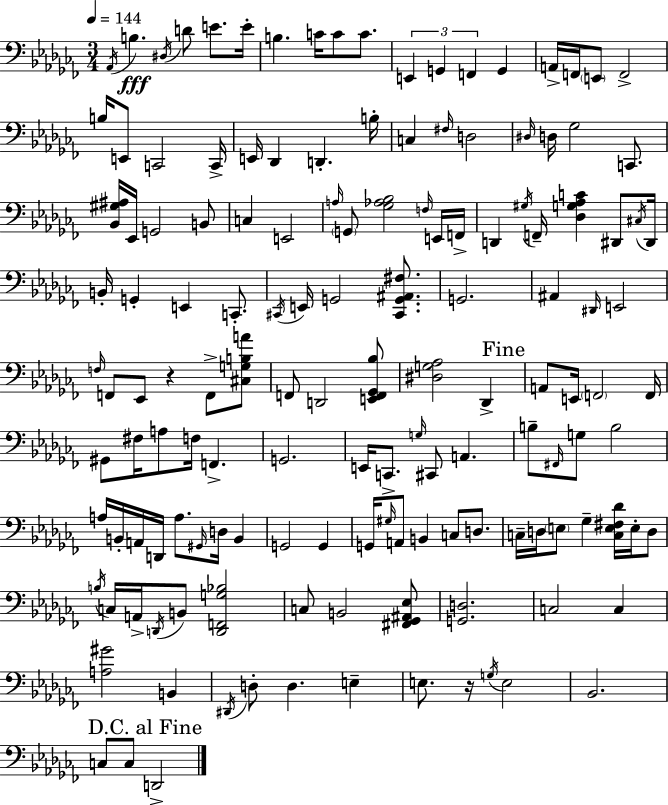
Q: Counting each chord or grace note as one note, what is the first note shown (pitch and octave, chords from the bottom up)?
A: Ab2